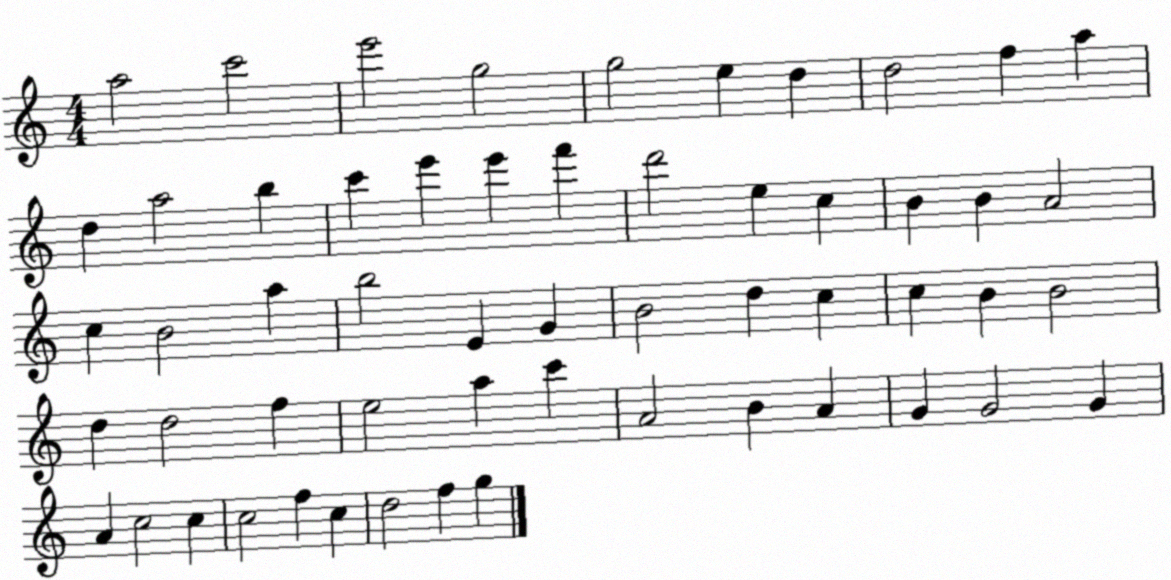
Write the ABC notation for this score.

X:1
T:
M:4/4
L:1/8
K:C
a4 c'4 | e'4 g4 | g4 e2 d2 | d4 f2 a2 |
d2 a4 b2 | c'2 e'2 e'2 f'2 | d'4 e2 c2 | B2 B2 A4 |
c2 B4 a2 | b4 E2 G2 | B4 d2 c2 | c2 B2 B4 |
d2 d4 f2 | e4 a2 c'2 | A4 B2 A2 | G2 G4 G2 |
A2 c4 c2 | c4 f2 c2 | d4 f2 g2 |]